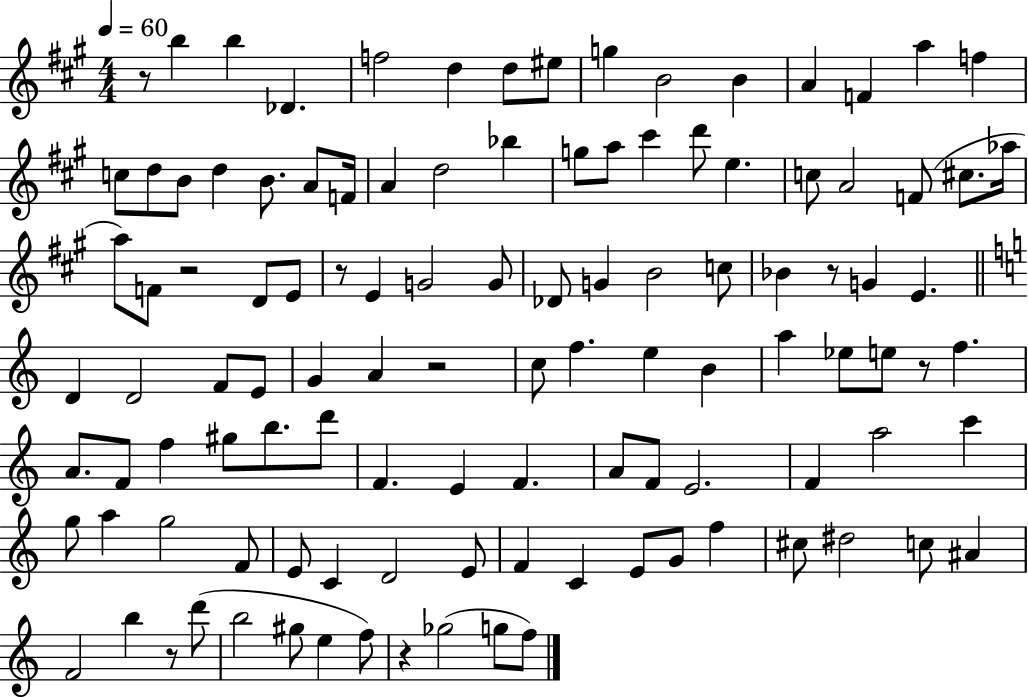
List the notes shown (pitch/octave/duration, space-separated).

R/e B5/q B5/q Db4/q. F5/h D5/q D5/e E#5/e G5/q B4/h B4/q A4/q F4/q A5/q F5/q C5/e D5/e B4/e D5/q B4/e. A4/e F4/s A4/q D5/h Bb5/q G5/e A5/e C#6/q D6/e E5/q. C5/e A4/h F4/e C#5/e. Ab5/s A5/e F4/e R/h D4/e E4/e R/e E4/q G4/h G4/e Db4/e G4/q B4/h C5/e Bb4/q R/e G4/q E4/q. D4/q D4/h F4/e E4/e G4/q A4/q R/h C5/e F5/q. E5/q B4/q A5/q Eb5/e E5/e R/e F5/q. A4/e. F4/e F5/q G#5/e B5/e. D6/e F4/q. E4/q F4/q. A4/e F4/e E4/h. F4/q A5/h C6/q G5/e A5/q G5/h F4/e E4/e C4/q D4/h E4/e F4/q C4/q E4/e G4/e F5/q C#5/e D#5/h C5/e A#4/q F4/h B5/q R/e D6/e B5/h G#5/e E5/q F5/e R/q Gb5/h G5/e F5/e